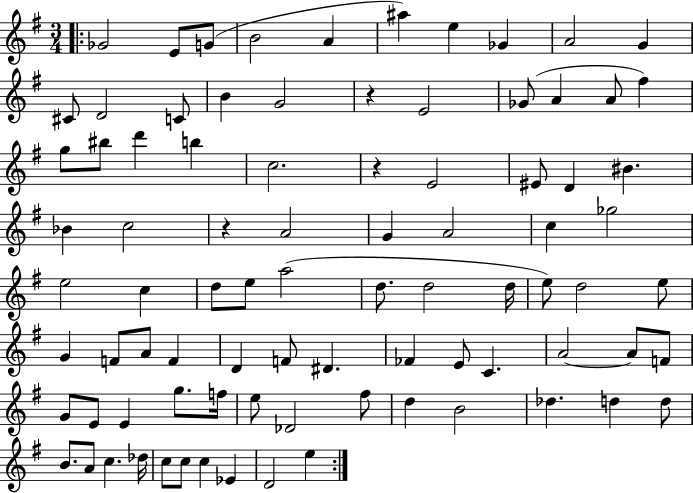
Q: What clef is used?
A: treble